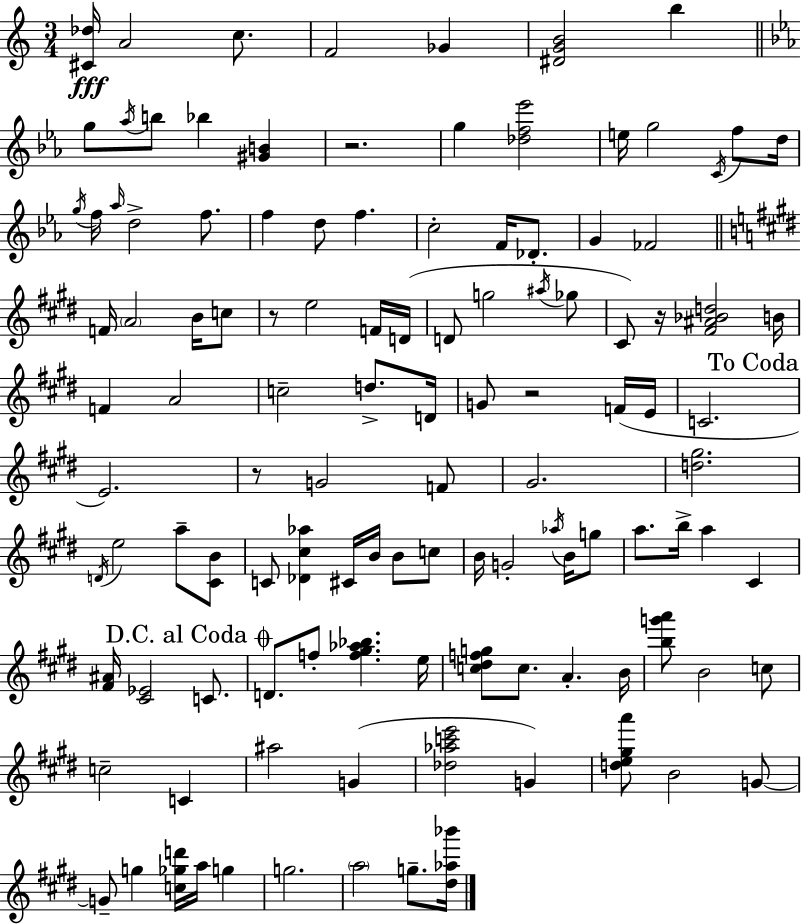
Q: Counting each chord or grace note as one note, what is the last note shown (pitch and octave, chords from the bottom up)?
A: [D#5,Ab5,Bb6]